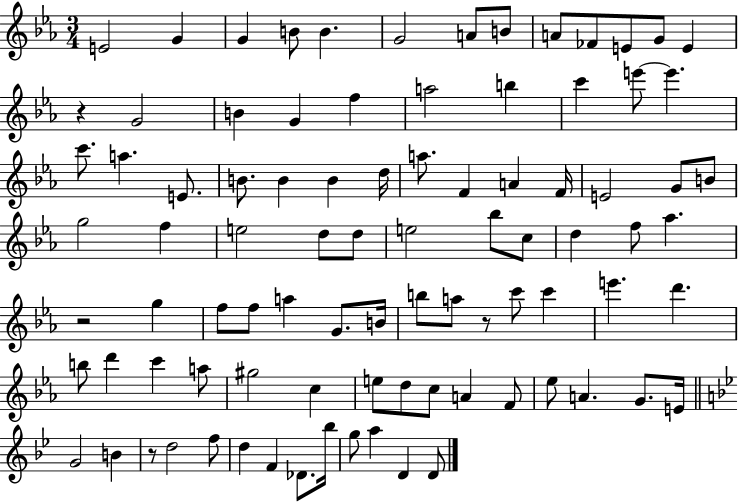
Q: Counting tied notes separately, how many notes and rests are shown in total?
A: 90